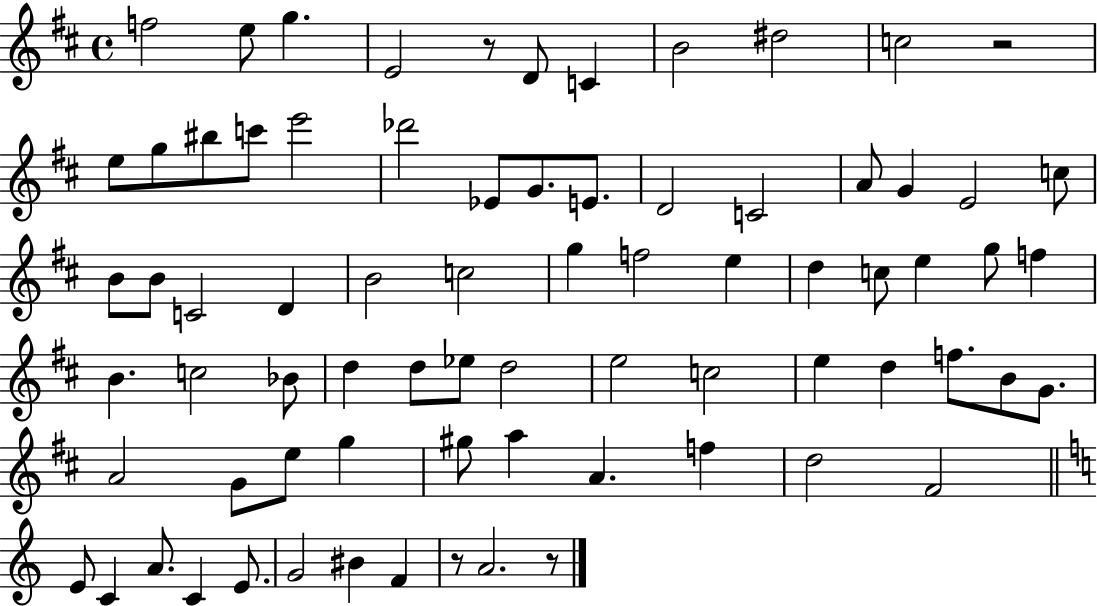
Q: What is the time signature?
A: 4/4